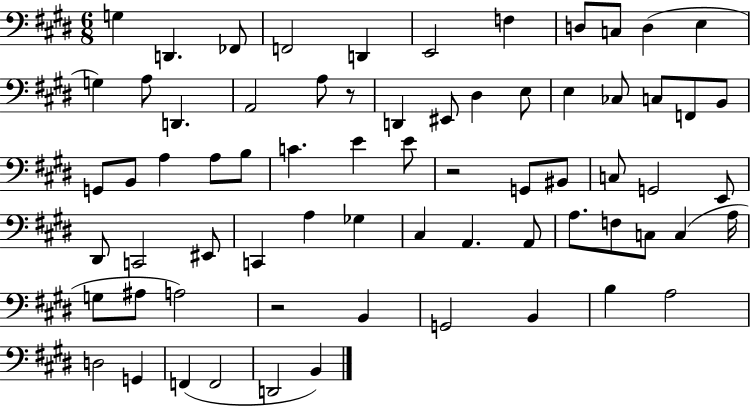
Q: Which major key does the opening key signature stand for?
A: E major